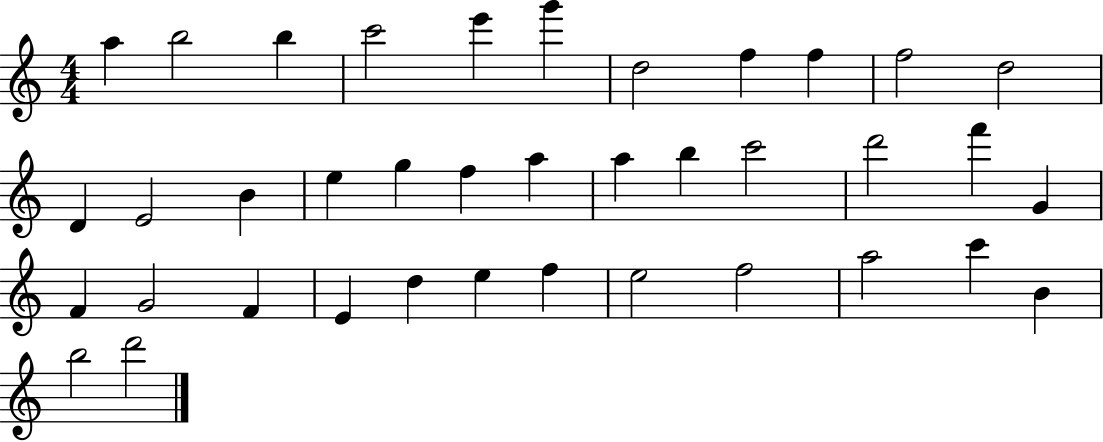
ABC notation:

X:1
T:
M:4/4
L:1/8
K:C
a2 b4 b2 | c'4 e'2 g'2 | d4 f2 f2 | f4 d4 |
D2 E4 B2 | e2 g2 f2 a2 | a2 b2 c'4 | d'4 f'2 G2 |
F2 G4 F2 | E2 d2 e2 f2 | e4 f4 | a4 c'2 B2 |
b4 d'4 |]